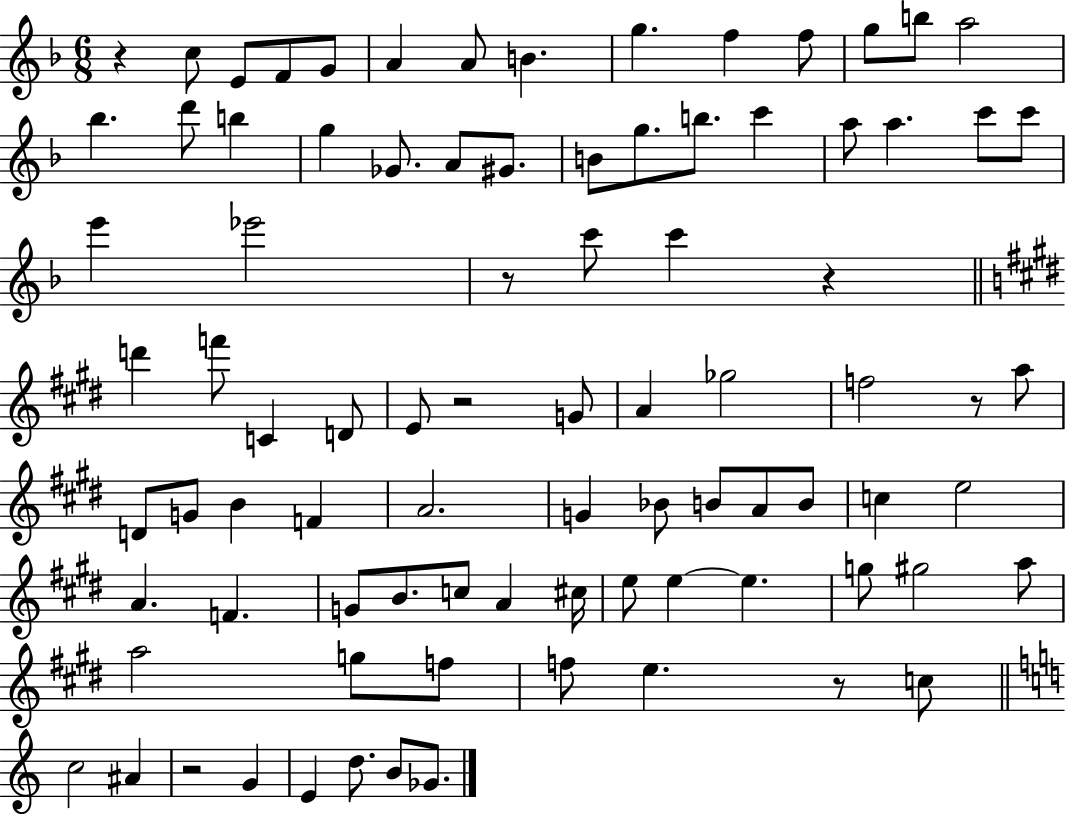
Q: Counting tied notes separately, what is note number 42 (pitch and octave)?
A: A5